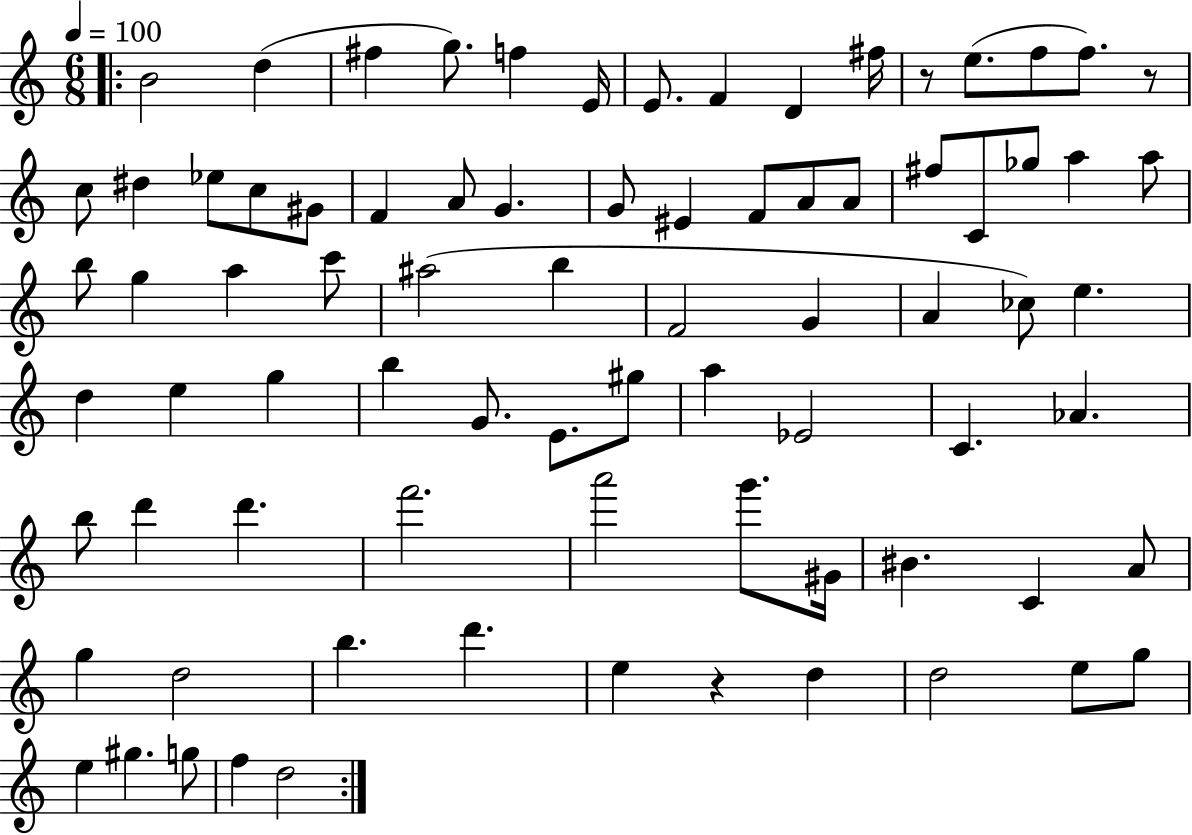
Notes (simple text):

B4/h D5/q F#5/q G5/e. F5/q E4/s E4/e. F4/q D4/q F#5/s R/e E5/e. F5/e F5/e. R/e C5/e D#5/q Eb5/e C5/e G#4/e F4/q A4/e G4/q. G4/e E#4/q F4/e A4/e A4/e F#5/e C4/e Gb5/e A5/q A5/e B5/e G5/q A5/q C6/e A#5/h B5/q F4/h G4/q A4/q Cb5/e E5/q. D5/q E5/q G5/q B5/q G4/e. E4/e. G#5/e A5/q Eb4/h C4/q. Ab4/q. B5/e D6/q D6/q. F6/h. A6/h G6/e. G#4/s B#4/q. C4/q A4/e G5/q D5/h B5/q. D6/q. E5/q R/q D5/q D5/h E5/e G5/e E5/q G#5/q. G5/e F5/q D5/h